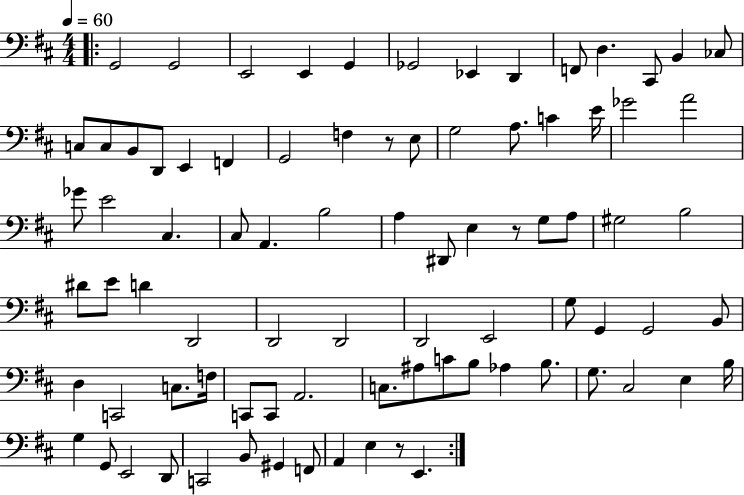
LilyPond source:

{
  \clef bass
  \numericTimeSignature
  \time 4/4
  \key d \major
  \tempo 4 = 60
  \repeat volta 2 { \bar ".|:" g,2 g,2 | e,2 e,4 g,4 | ges,2 ees,4 d,4 | f,8 d4. cis,8 b,4 ces8 | \break c8 c8 b,8 d,8 e,4 f,4 | g,2 f4 r8 e8 | g2 a8. c'4 e'16 | ges'2 a'2 | \break ges'8 e'2 cis4. | cis8 a,4. b2 | a4 dis,8 e4 r8 g8 a8 | gis2 b2 | \break dis'8 e'8 d'4 d,2 | d,2 d,2 | d,2 e,2 | g8 g,4 g,2 b,8 | \break d4 c,2 c8. f16 | c,8 c,8 a,2. | c8. ais8 c'8 b8 aes4 b8. | g8. cis2 e4 b16 | \break g4 g,8 e,2 d,8 | c,2 b,8 gis,4 f,8 | a,4 e4 r8 e,4. | }
}